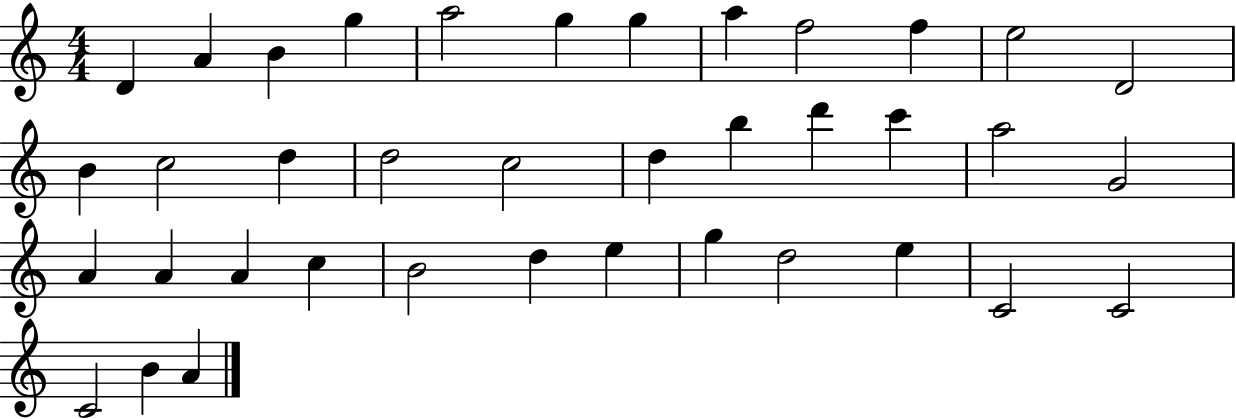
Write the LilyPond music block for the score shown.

{
  \clef treble
  \numericTimeSignature
  \time 4/4
  \key c \major
  d'4 a'4 b'4 g''4 | a''2 g''4 g''4 | a''4 f''2 f''4 | e''2 d'2 | \break b'4 c''2 d''4 | d''2 c''2 | d''4 b''4 d'''4 c'''4 | a''2 g'2 | \break a'4 a'4 a'4 c''4 | b'2 d''4 e''4 | g''4 d''2 e''4 | c'2 c'2 | \break c'2 b'4 a'4 | \bar "|."
}